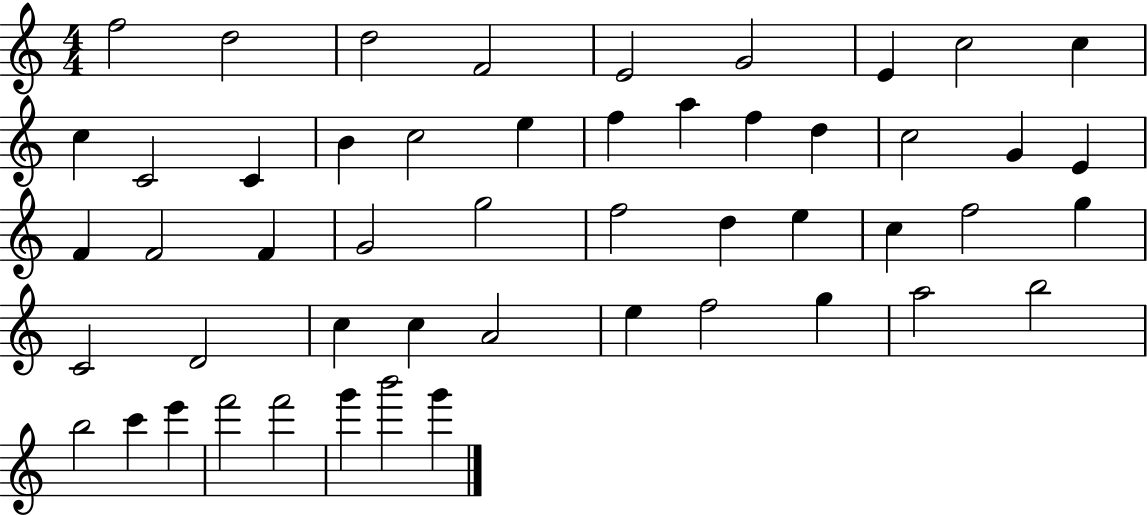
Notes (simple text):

F5/h D5/h D5/h F4/h E4/h G4/h E4/q C5/h C5/q C5/q C4/h C4/q B4/q C5/h E5/q F5/q A5/q F5/q D5/q C5/h G4/q E4/q F4/q F4/h F4/q G4/h G5/h F5/h D5/q E5/q C5/q F5/h G5/q C4/h D4/h C5/q C5/q A4/h E5/q F5/h G5/q A5/h B5/h B5/h C6/q E6/q F6/h F6/h G6/q B6/h G6/q